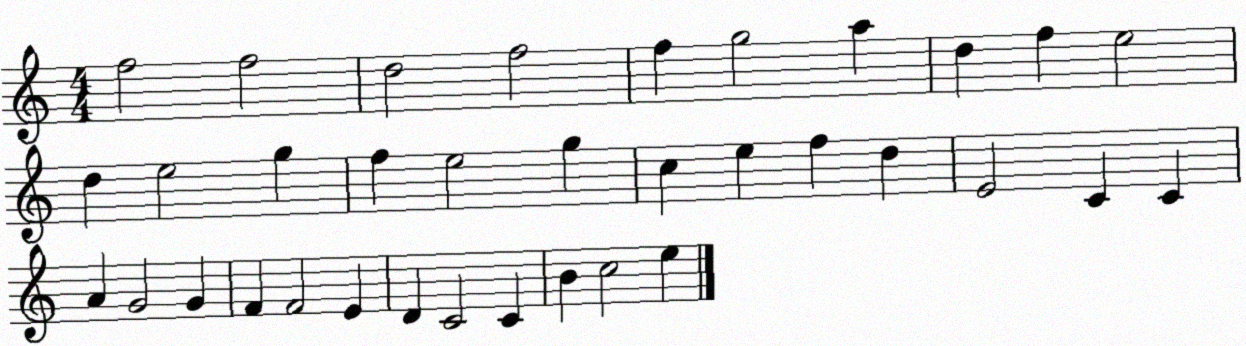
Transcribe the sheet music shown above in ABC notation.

X:1
T:
M:4/4
L:1/8
K:C
f4 f4 | d4 f4 | f2 g4 a2 | d2 f2 e4 |
d2 e4 g2 | f2 e4 g2 | c2 e2 f2 d2 | E4 C2 C2 |
A2 G4 G2 | F2 F4 E2 | D2 C4 C2 | B2 c4 e2 |]